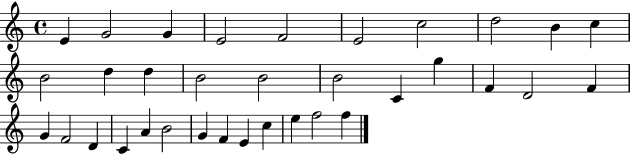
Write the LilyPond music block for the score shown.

{
  \clef treble
  \time 4/4
  \defaultTimeSignature
  \key c \major
  e'4 g'2 g'4 | e'2 f'2 | e'2 c''2 | d''2 b'4 c''4 | \break b'2 d''4 d''4 | b'2 b'2 | b'2 c'4 g''4 | f'4 d'2 f'4 | \break g'4 f'2 d'4 | c'4 a'4 b'2 | g'4 f'4 e'4 c''4 | e''4 f''2 f''4 | \break \bar "|."
}